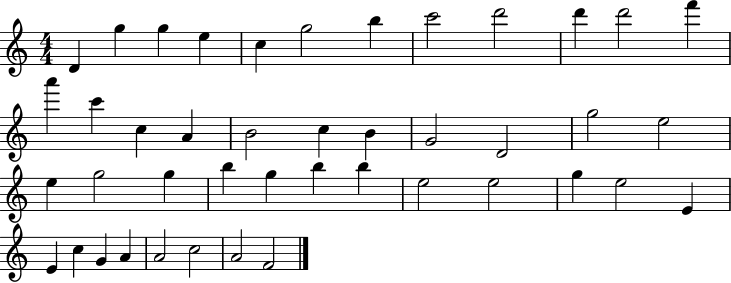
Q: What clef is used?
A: treble